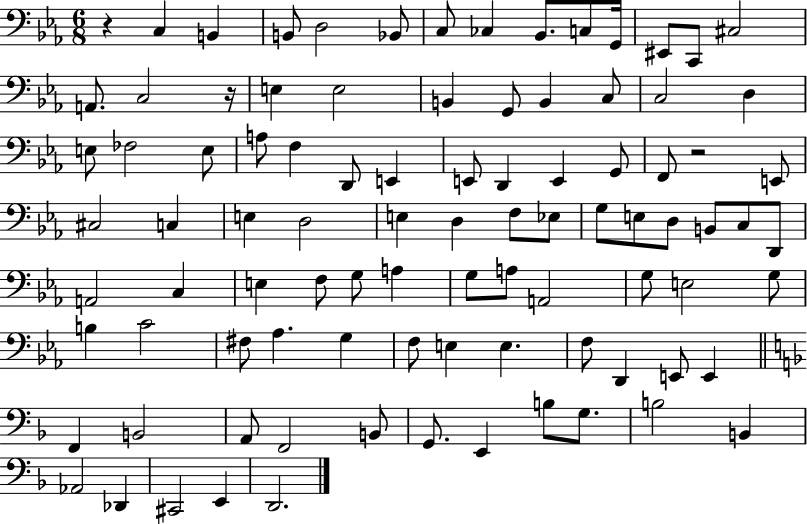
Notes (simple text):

R/q C3/q B2/q B2/e D3/h Bb2/e C3/e Cb3/q Bb2/e. C3/e G2/s E#2/e C2/e C#3/h A2/e. C3/h R/s E3/q E3/h B2/q G2/e B2/q C3/e C3/h D3/q E3/e Fb3/h E3/e A3/e F3/q D2/e E2/q E2/e D2/q E2/q G2/e F2/e R/h E2/e C#3/h C3/q E3/q D3/h E3/q D3/q F3/e Eb3/e G3/e E3/e D3/e B2/e C3/e D2/e A2/h C3/q E3/q F3/e G3/e A3/q G3/e A3/e A2/h G3/e E3/h G3/e B3/q C4/h F#3/e Ab3/q. G3/q F3/e E3/q E3/q. F3/e D2/q E2/e E2/q F2/q B2/h A2/e F2/h B2/e G2/e. E2/q B3/e G3/e. B3/h B2/q Ab2/h Db2/q C#2/h E2/q D2/h.